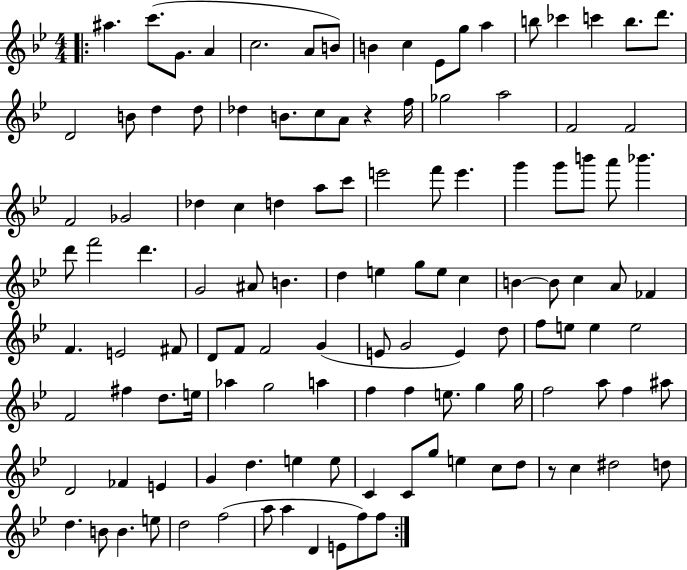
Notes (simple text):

A#5/q. C6/e. G4/e. A4/q C5/h. A4/e B4/e B4/q C5/q Eb4/e G5/e A5/q B5/e Cb6/q C6/q B5/e. D6/e. D4/h B4/e D5/q D5/e Db5/q B4/e. C5/e A4/e R/q F5/s Gb5/h A5/h F4/h F4/h F4/h Gb4/h Db5/q C5/q D5/q A5/e C6/e E6/h F6/e E6/q. G6/q G6/e B6/e A6/e Bb6/q. D6/e F6/h D6/q. G4/h A#4/e B4/q. D5/q E5/q G5/e E5/e C5/q B4/q B4/e C5/q A4/e Fb4/q F4/q. E4/h F#4/e D4/e F4/e F4/h G4/q E4/e G4/h E4/q D5/e F5/e E5/e E5/q E5/h F4/h F#5/q D5/e. E5/s Ab5/q G5/h A5/q F5/q F5/q E5/e. G5/q G5/s F5/h A5/e F5/q A#5/e D4/h Fb4/q E4/q G4/q D5/q. E5/q E5/e C4/q C4/e G5/e E5/q C5/e D5/e R/e C5/q D#5/h D5/e D5/q. B4/e B4/q. E5/e D5/h F5/h A5/e A5/q D4/q E4/e F5/e F5/e